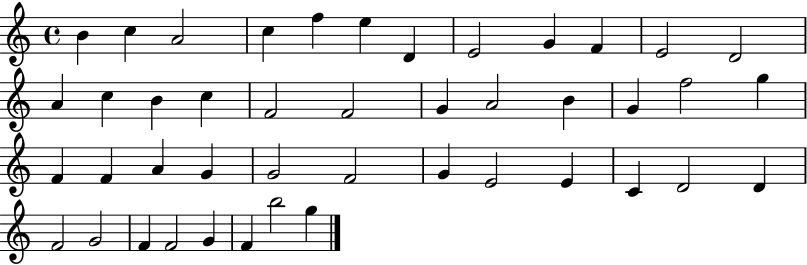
{
  \clef treble
  \time 4/4
  \defaultTimeSignature
  \key c \major
  b'4 c''4 a'2 | c''4 f''4 e''4 d'4 | e'2 g'4 f'4 | e'2 d'2 | \break a'4 c''4 b'4 c''4 | f'2 f'2 | g'4 a'2 b'4 | g'4 f''2 g''4 | \break f'4 f'4 a'4 g'4 | g'2 f'2 | g'4 e'2 e'4 | c'4 d'2 d'4 | \break f'2 g'2 | f'4 f'2 g'4 | f'4 b''2 g''4 | \bar "|."
}